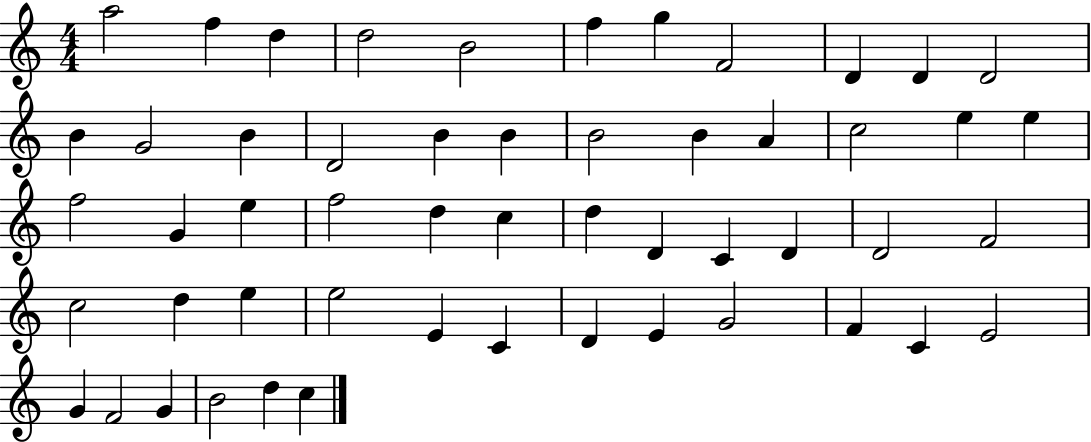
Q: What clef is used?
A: treble